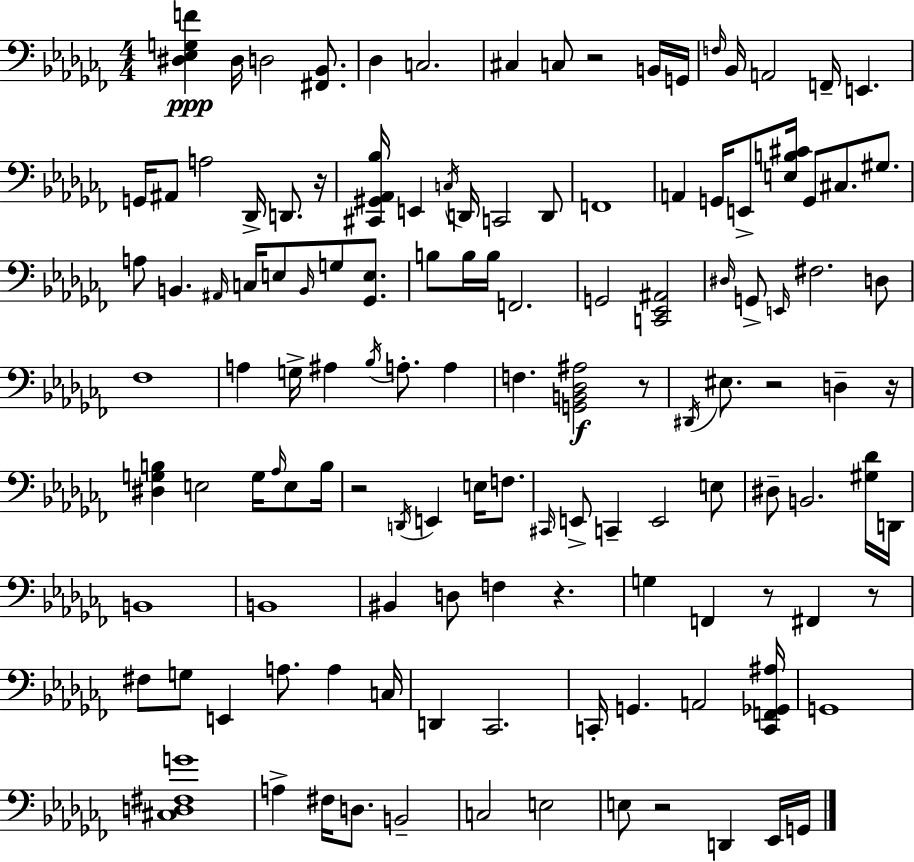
[D#3,Eb3,G3,F4]/q D#3/s D3/h [F#2,Bb2]/e. Db3/q C3/h. C#3/q C3/e R/h B2/s G2/s {F3/s} Bb2/s A2/h F2/s E2/q. G2/s A#2/e A3/h Db2/s D2/e. R/s [C#2,G#2,Ab2,Bb3]/s E2/q {C3/s} D2/s C2/h D2/e F2/w A2/q G2/s E2/e [E3,B3,C#4]/s G2/e C#3/e. G#3/e. A3/e B2/q. {A#2/s} C3/s E3/e {B2/s} G3/e [Gb2,E3]/e. B3/e B3/s B3/s F2/h. G2/h [C2,Eb2,A#2]/h {D#3/s} G2/e {E2/s} F#3/h. D3/e Fb3/w A3/q G3/s A#3/q {Bb3/s} A3/e. A3/q F3/q. [G2,B2,Db3,A#3]/h R/e {D#2/s} E#3/e. R/h D3/q R/s [D#3,G3,B3]/q E3/h G3/s {Ab3/s} E3/e B3/s R/h {D2/s} E2/q E3/s F3/e. {C#2/s} E2/e C2/q E2/h E3/e D#3/e B2/h. [G#3,Db4]/s D2/s B2/w B2/w B#2/q D3/e F3/q R/q. G3/q F2/q R/e F#2/q R/e F#3/e G3/e E2/q A3/e. A3/q C3/s D2/q Cb2/h. C2/s G2/q. A2/h [C2,F2,Gb2,A#3]/s G2/w [C#3,D3,F#3,G4]/w A3/q F#3/s D3/e. B2/h C3/h E3/h E3/e R/h D2/q Eb2/s G2/s